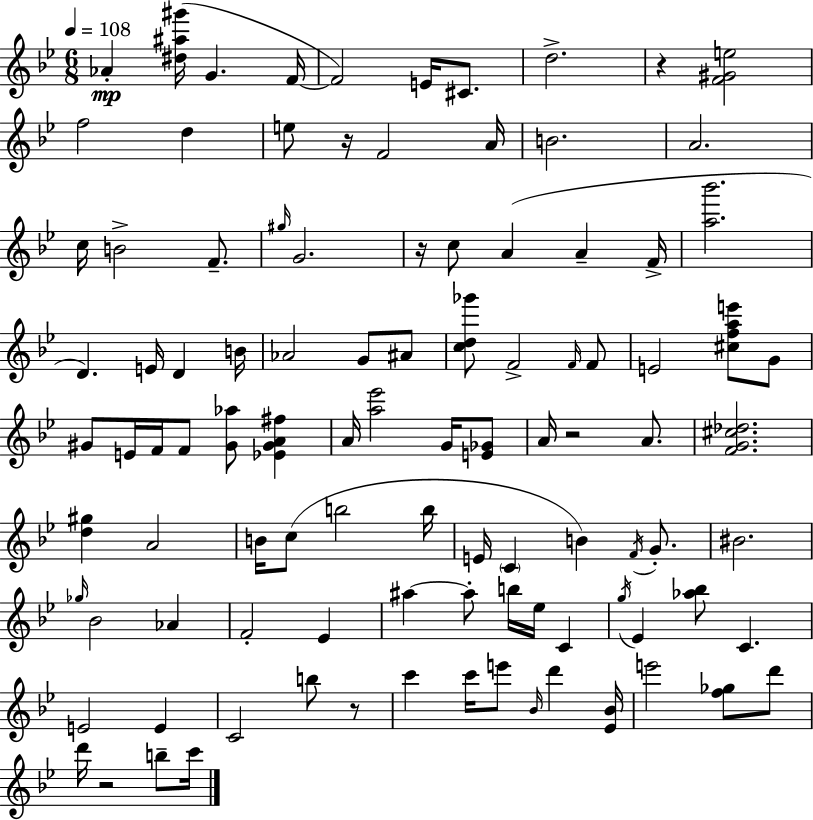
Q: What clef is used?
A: treble